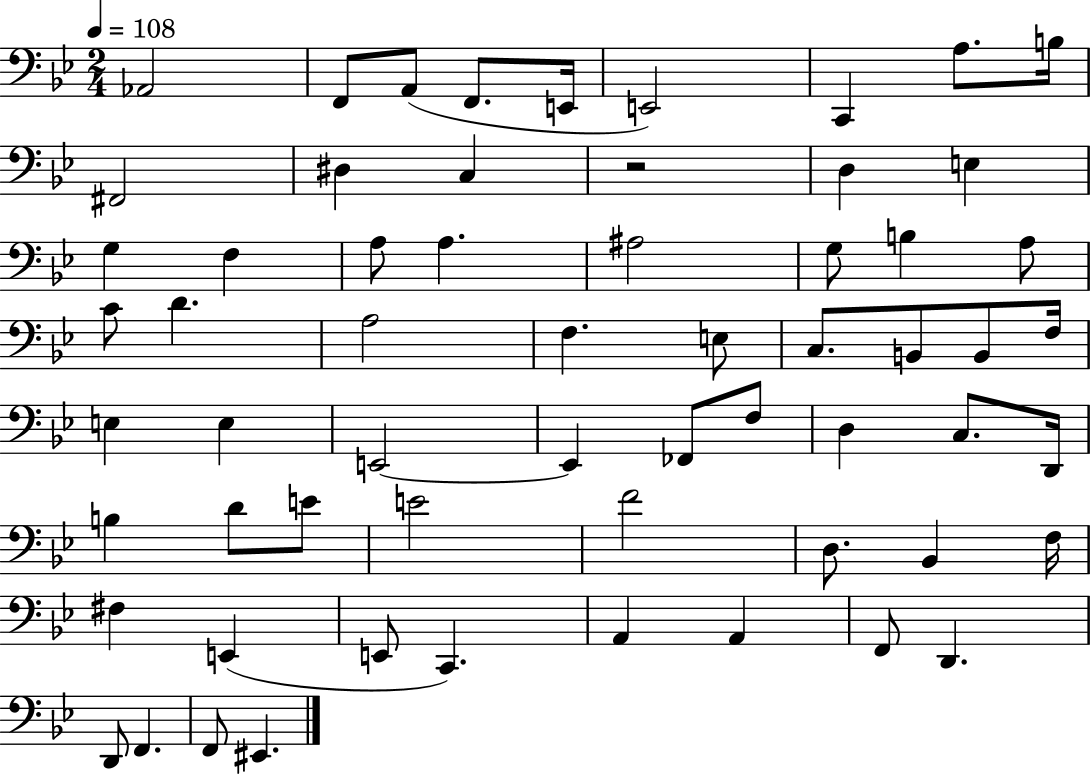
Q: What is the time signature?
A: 2/4